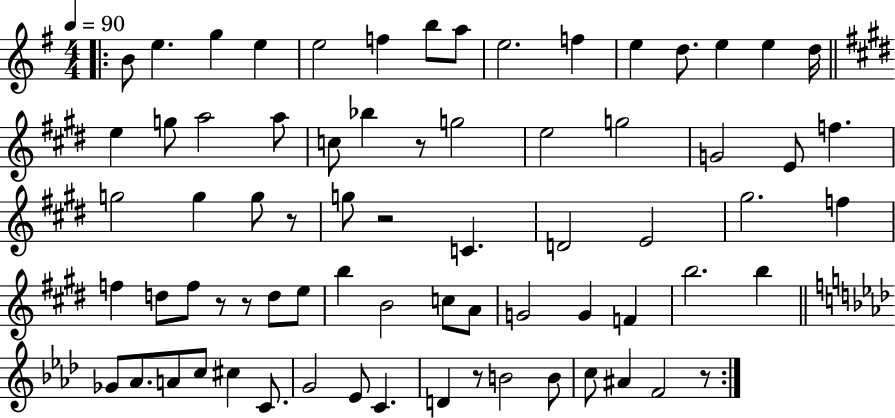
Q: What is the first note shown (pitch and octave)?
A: B4